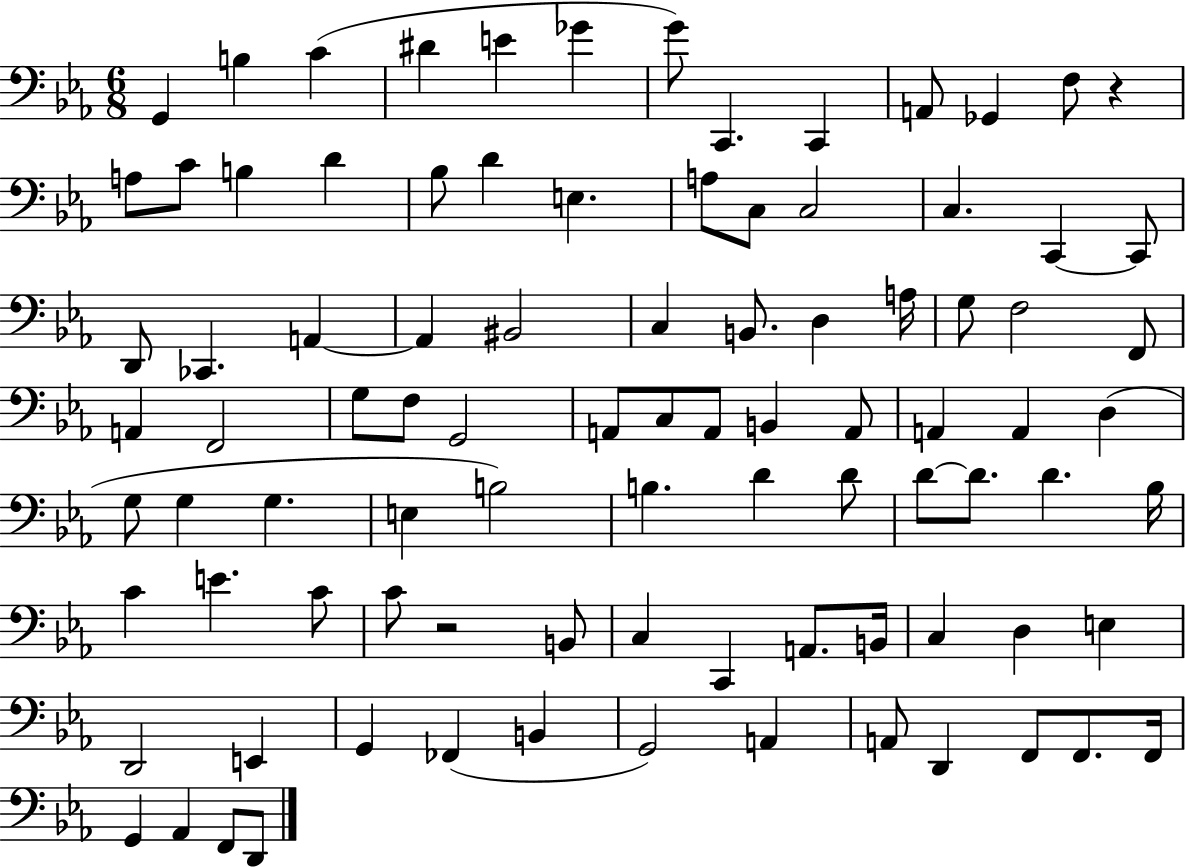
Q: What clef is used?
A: bass